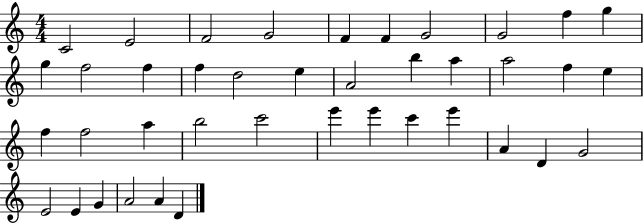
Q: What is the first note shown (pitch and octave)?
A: C4